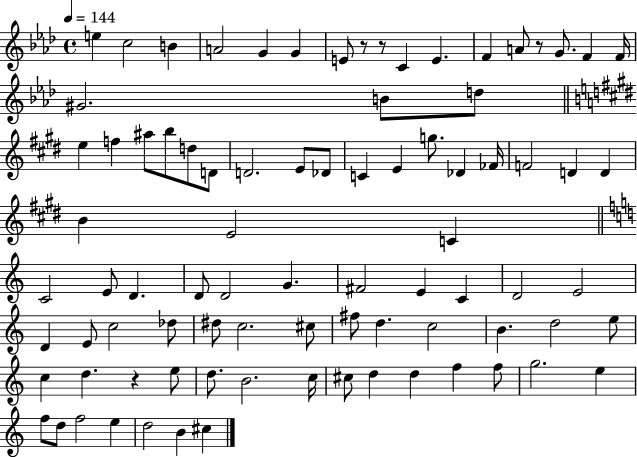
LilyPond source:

{
  \clef treble
  \time 4/4
  \defaultTimeSignature
  \key aes \major
  \tempo 4 = 144
  e''4 c''2 b'4 | a'2 g'4 g'4 | e'8 r8 r8 c'4 e'4. | f'4 a'8 r8 g'8. f'4 f'16 | \break gis'2. b'8 d''8 | \bar "||" \break \key e \major e''4 f''4 ais''8 b''8 d''8 d'8 | d'2. e'8 des'8 | c'4 e'4 g''8. des'4 fes'16 | f'2 d'4 d'4 | \break b'4 e'2 c'4 | \bar "||" \break \key c \major c'2 e'8 d'4. | d'8 d'2 g'4. | fis'2 e'4 c'4 | d'2 e'2 | \break d'4 e'8 c''2 des''8 | dis''8 c''2. cis''8 | fis''8 d''4. c''2 | b'4. d''2 e''8 | \break c''4 d''4. r4 e''8 | d''8. b'2. c''16 | cis''8 d''4 d''4 f''4 f''8 | g''2. e''4 | \break f''8 d''8 f''2 e''4 | d''2 b'4 cis''4 | \bar "|."
}